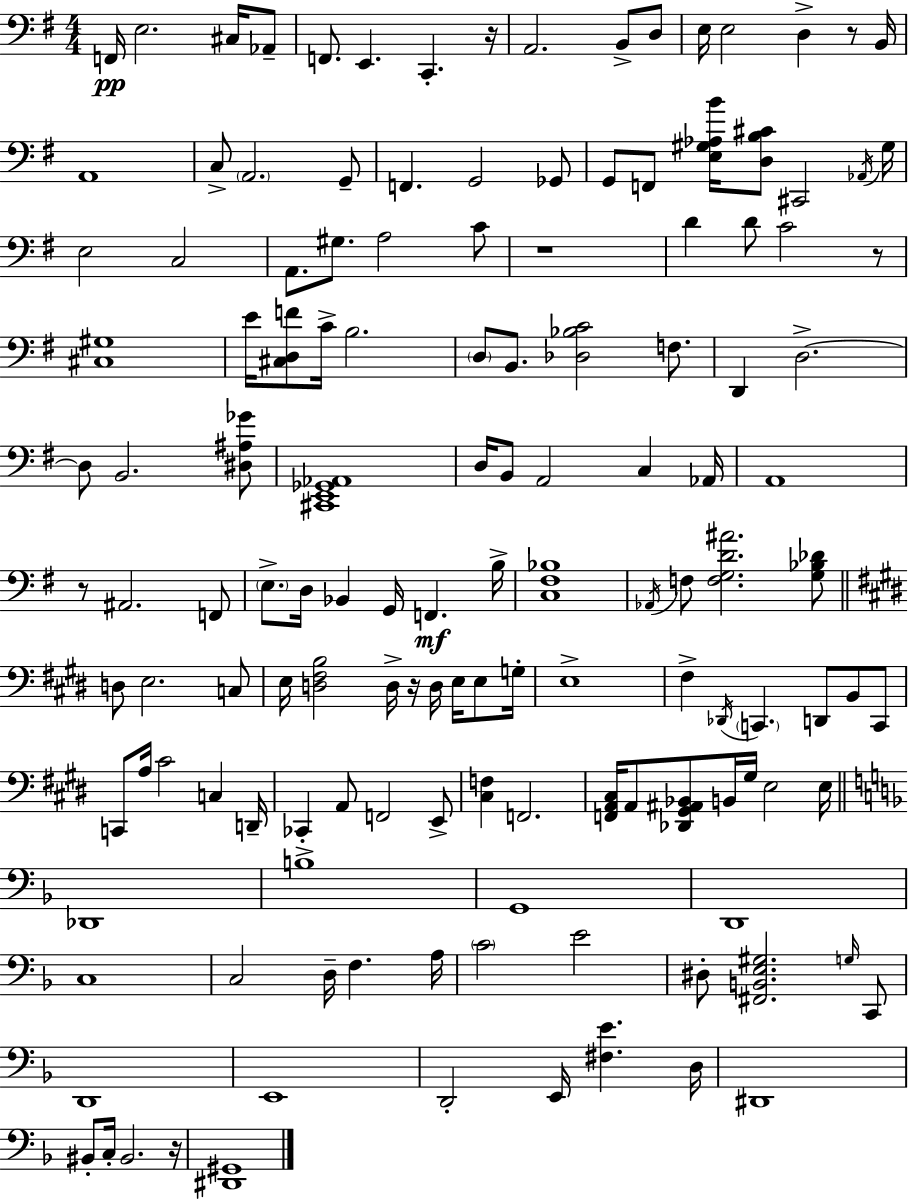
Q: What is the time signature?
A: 4/4